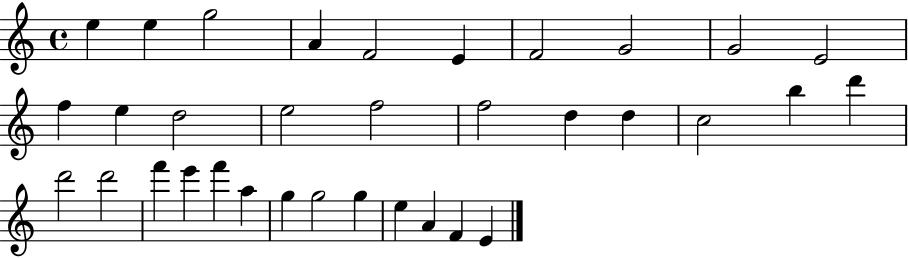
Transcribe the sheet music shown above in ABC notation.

X:1
T:
M:C
L:1/8
K:C
e2 e2 g4 | A2 F4 E2 | F4 G4 | G4 E4 |
f2 e2 d4 | e4 f4 | f4 d2 d2 | c4 b2 d'2 |
d'4 d'4 | f'2 e'2 f'2 a2 | g2 g4 g2 | e2 A2 F2 E2 |]